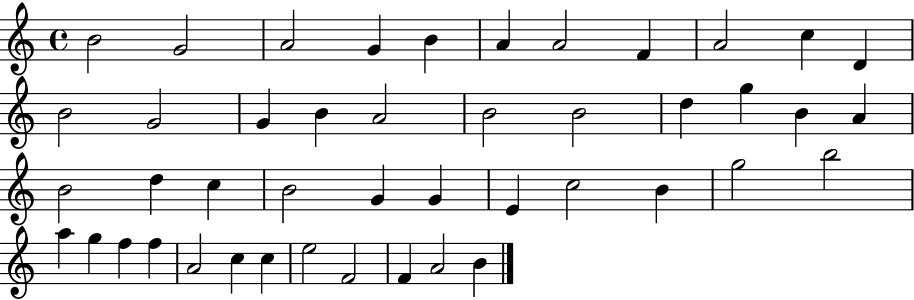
X:1
T:
M:C
L:1/8
K:C
B4 G4 | A4 G2 B2 | A2 A4 F2 | A4 c2 D2 |
B4 G4 | G2 B2 A4 | B4 B4 | d2 g2 B2 A2 |
B4 d2 c2 | B4 G2 G2 | E2 c4 B2 | g4 b4 |
a2 g2 f2 f2 | A4 c2 c2 | e4 F4 | F2 A4 B2 |]